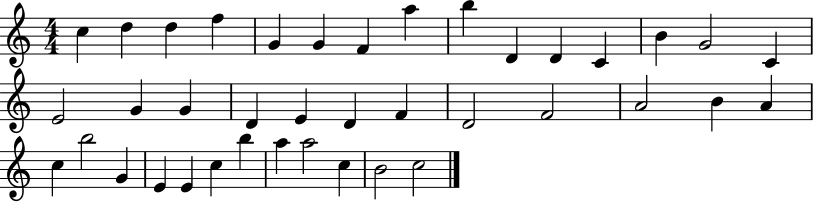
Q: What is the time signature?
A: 4/4